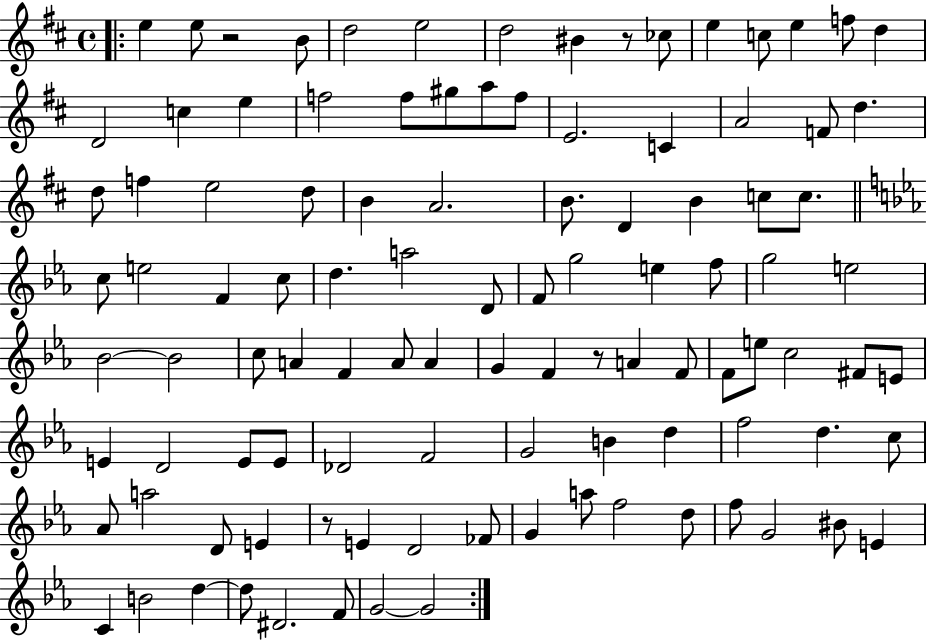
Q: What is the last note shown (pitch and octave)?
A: G4